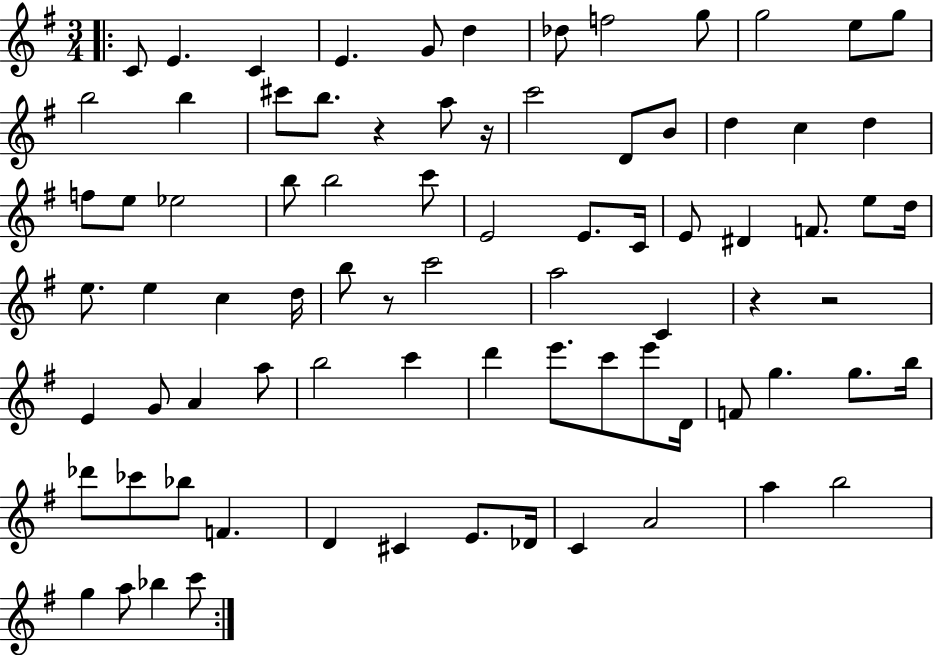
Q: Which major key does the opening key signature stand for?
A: G major